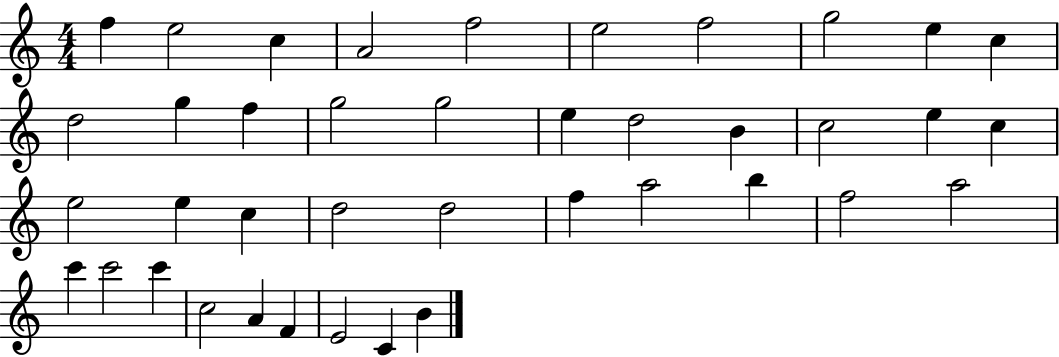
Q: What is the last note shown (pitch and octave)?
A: B4